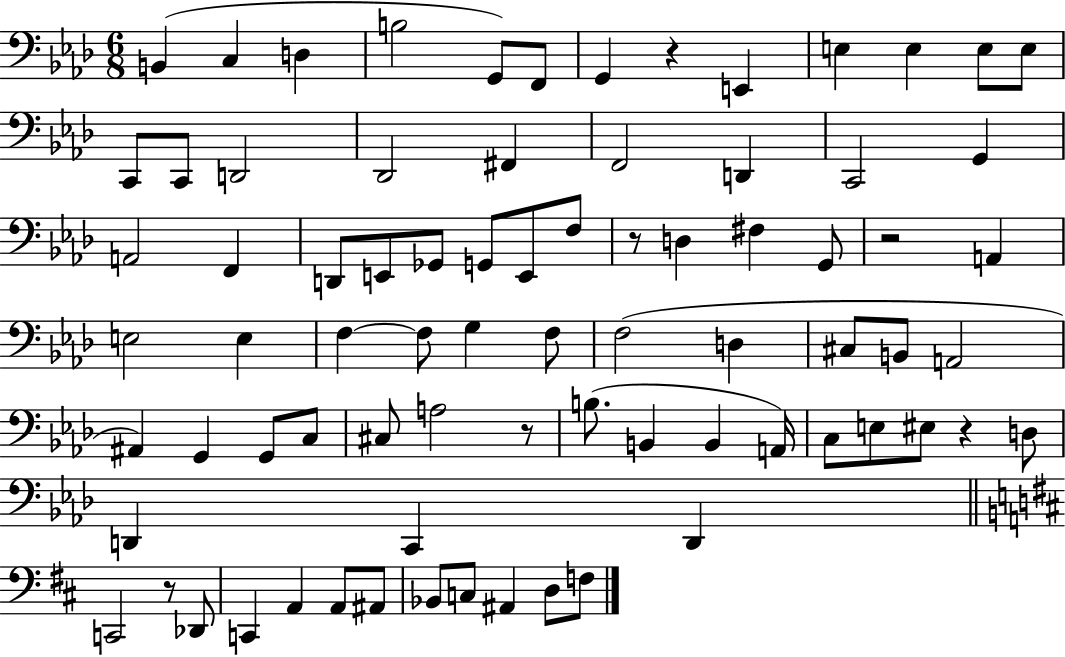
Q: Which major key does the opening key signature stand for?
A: Ab major